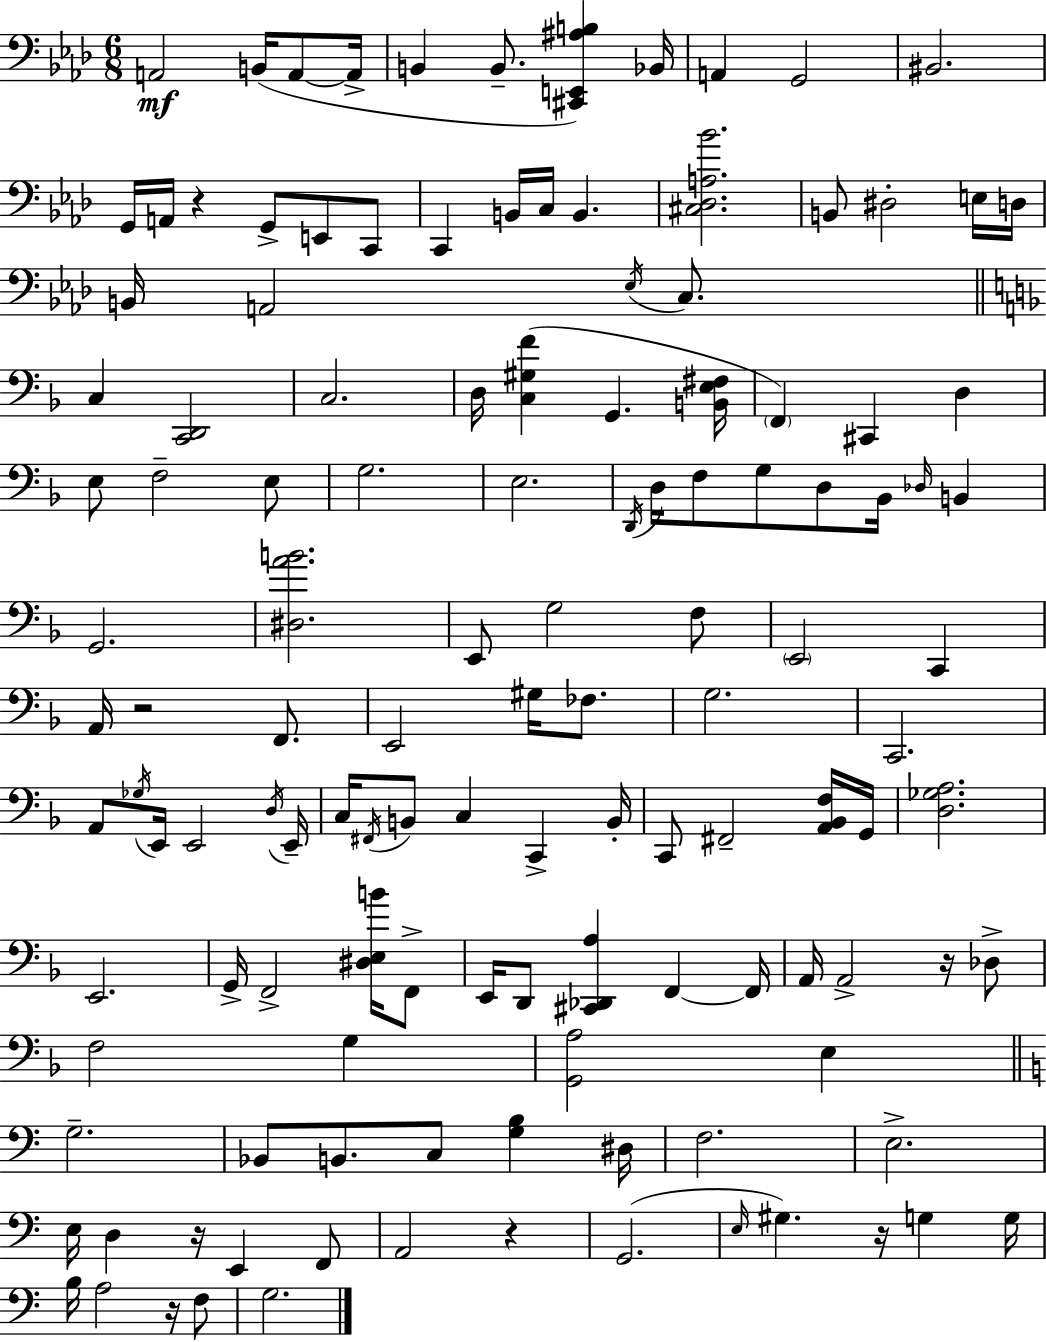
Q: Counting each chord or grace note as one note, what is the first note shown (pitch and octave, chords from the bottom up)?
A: A2